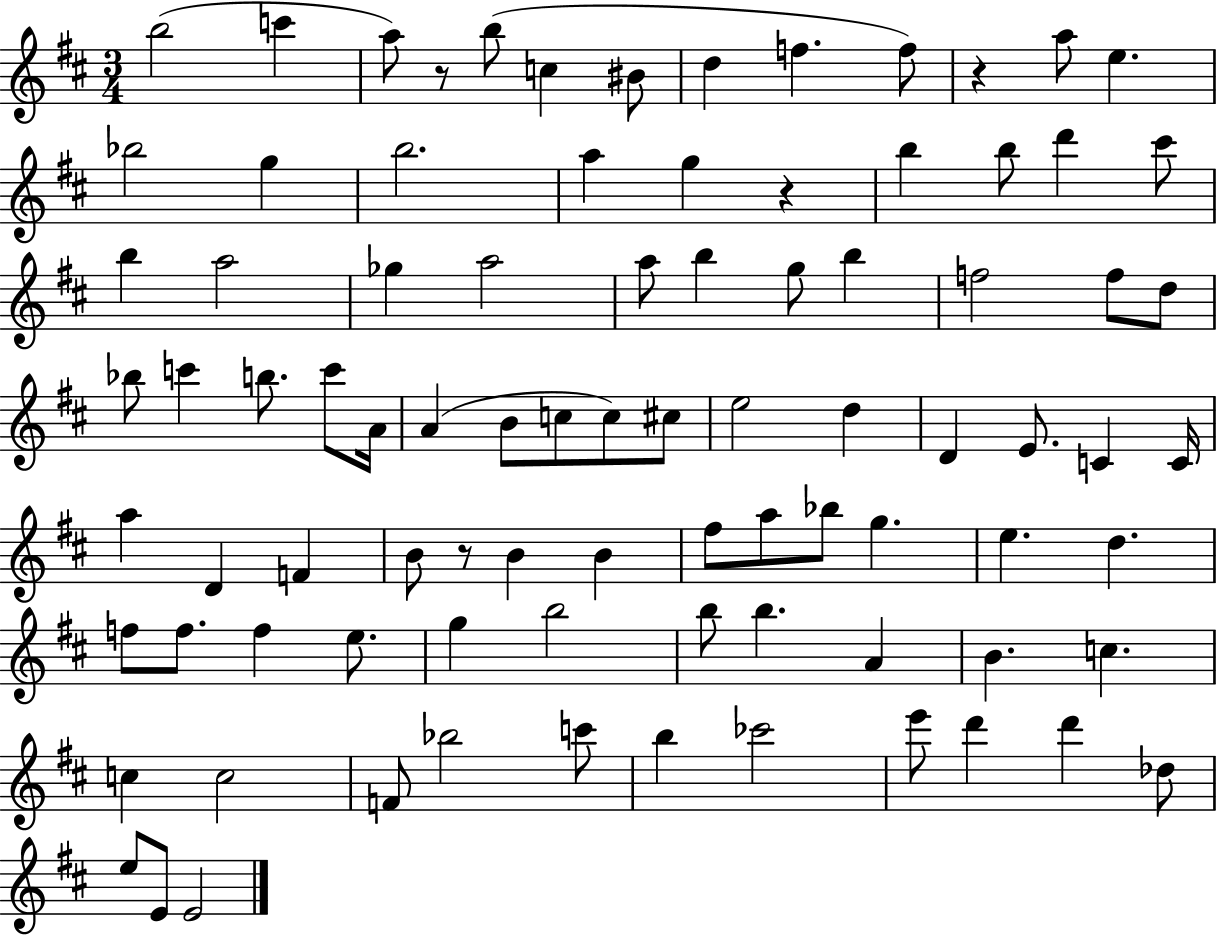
X:1
T:
M:3/4
L:1/8
K:D
(b4 =c'2 | a) z (b =c2 ^B | d2 =f3 =f) | z2 a e3 |
_b4 g2 | b6 | a2 g2 z2 | b2 b d'2 c' |
b2 a4 | _g2 a4 | a b2 g b2 | =f4 =f d |
_b =c'2 =b3/2 =c' A/2 | (A2 B =c =c) ^c | e4 d2 | D2 E3/2 =C2 =C/2 |
a2 D2 =F2 | B z B2 B2 | f a _b g3 | e3 d3 |
=f =f3/2 =f2 e3/2 | g2 b4 | b b3 A2 | B3 =c3 |
=c2 =c4 | =F _b4 =c' | b2 _c'4 | e' d'2 d'2 _d |
e E E4 |]